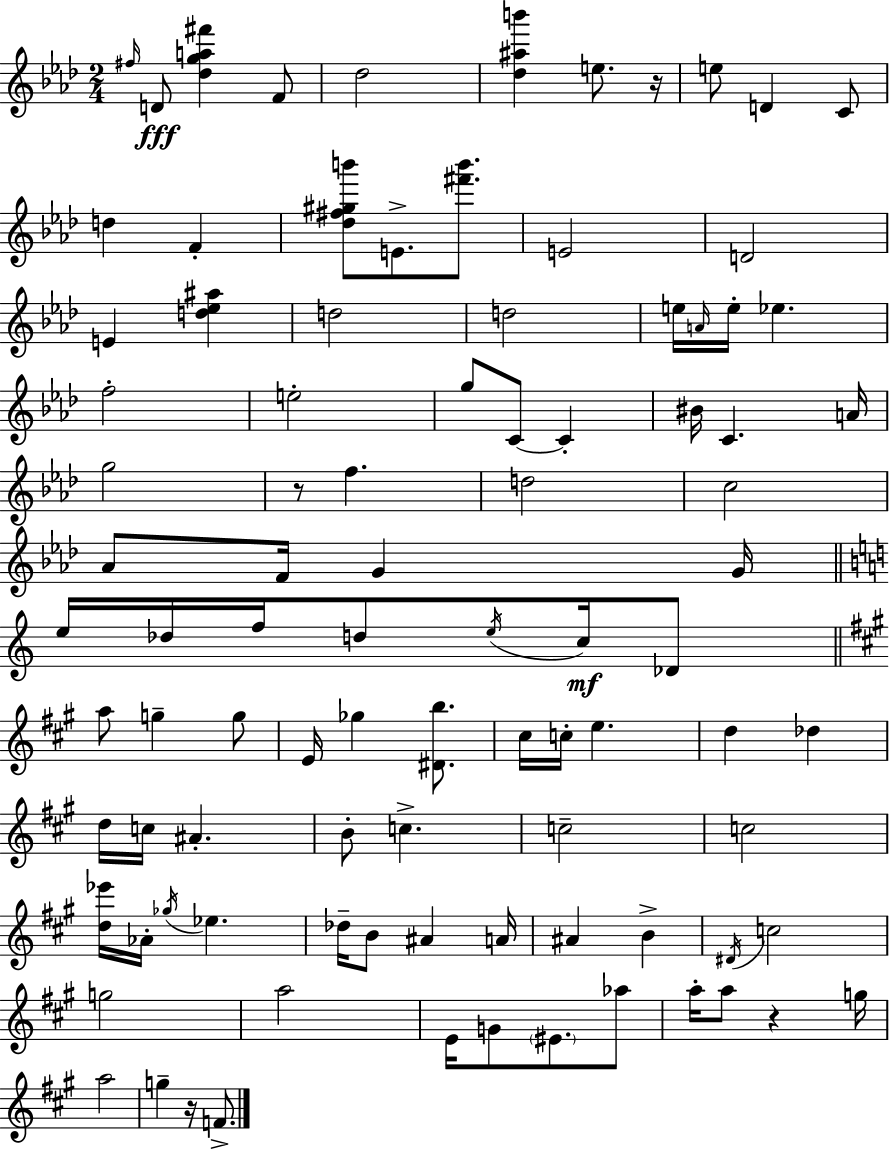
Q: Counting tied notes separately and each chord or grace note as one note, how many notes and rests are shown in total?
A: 94